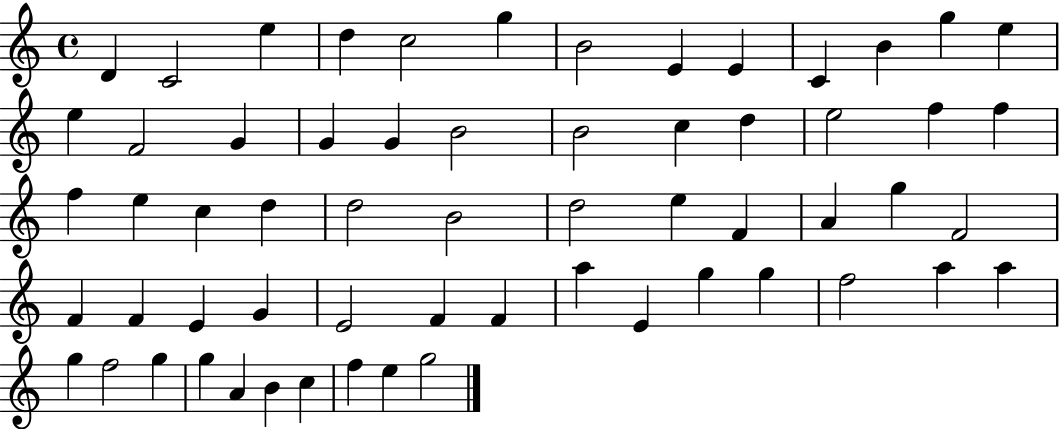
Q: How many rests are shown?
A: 0